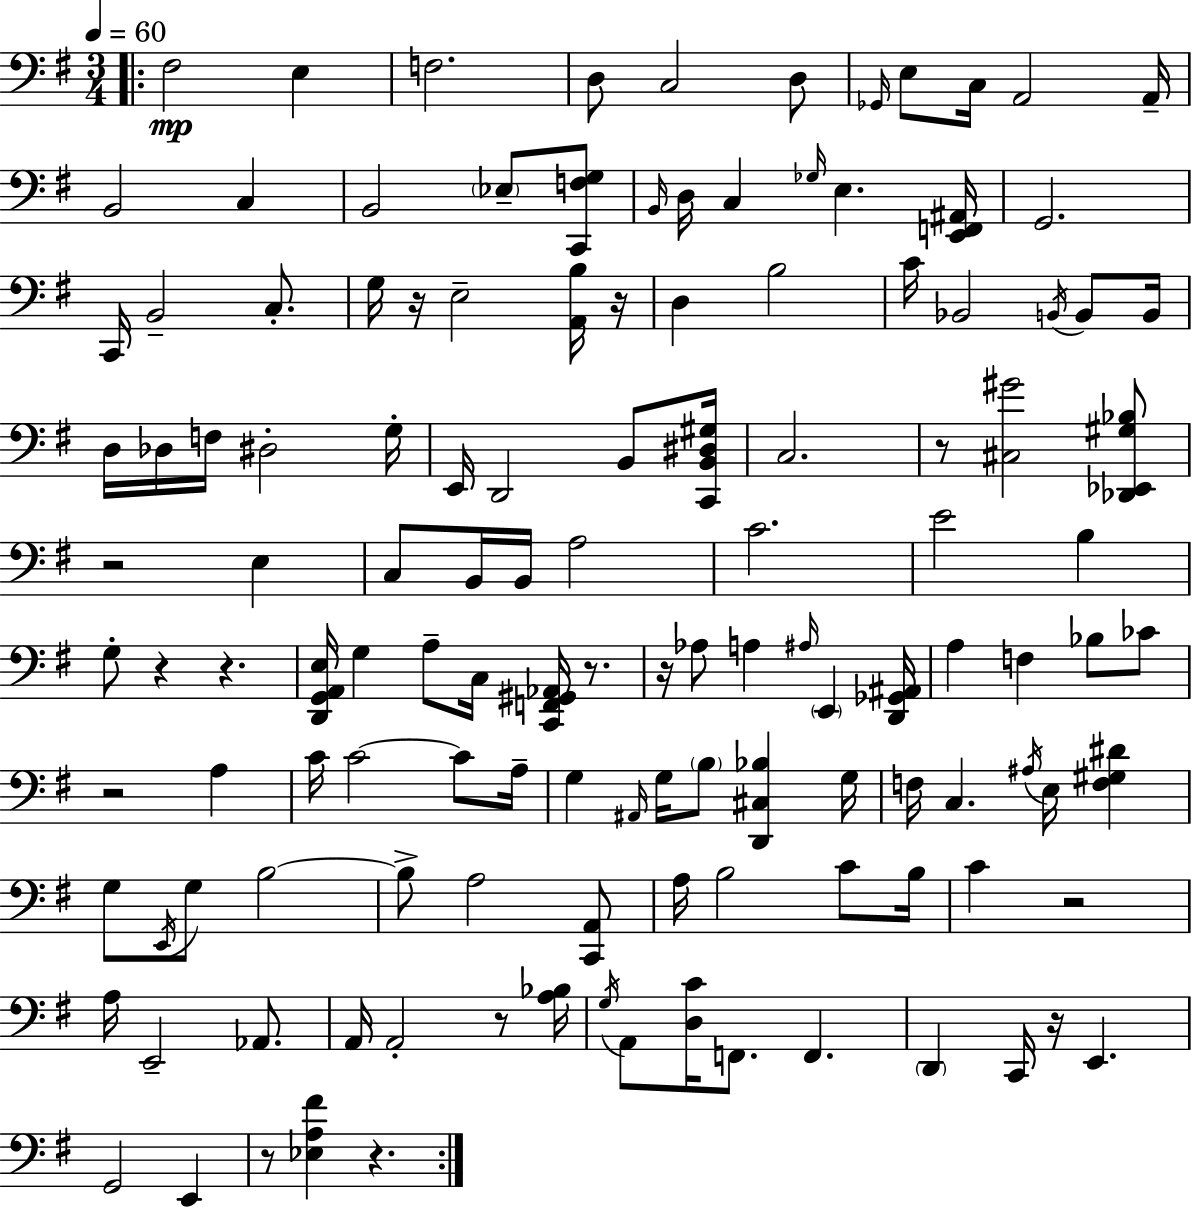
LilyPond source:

{
  \clef bass
  \numericTimeSignature
  \time 3/4
  \key e \minor
  \tempo 4 = 60
  \repeat volta 2 { \bar ".|:" fis2\mp e4 | f2. | d8 c2 d8 | \grace { ges,16 } e8 c16 a,2 a,16-- | \break b,2 c4 | b,2 \parenthesize ees8-- <c, f g>8 | \grace { b,16 } d16 c4 \grace { ges16 } e4. <e, f, ais,>16 | g,2. | \break c,16 b,2-- c8.-. | g16 r16 e2-- <a, b>16 r16 | d4 b2 | c'16 bes,2 \acciaccatura { b,16 } b,8 b,16 | \break d16 des16 f16 dis2-. g16-. | e,16 d,2 b,8 <c, b, dis gis>16 | c2. | r8 <cis gis'>2 <des, ees, gis bes>8 | \break r2 e4 | c8 b,16 b,16 a2 | c'2. | e'2 b4 | \break g8-. r4 r4. | <d, g, a, e>16 g4 a8-- c16 <c, f, gis, aes,>16 r8. | r16 aes8 a4 \grace { ais16 } \parenthesize e,4 <d, ges, ais,>16 | a4 f4 bes8 ces'8 | \break r2 a4 | c'16 c'2~ c'8 a16-- | g4 \grace { ais,16 } g16 \parenthesize b8 <d, cis bes>4 g16 | f16 c4. \acciaccatura { ais16 } e16 <f gis dis'>4 | \break g8 \acciaccatura { e,16 } g8 b2~ | b8-> a2 <c, a,>8 | a16 b2 c'8 b16 | c'4 r2 | \break a16 e,2-- aes,8. | a,16 a,2-. r8 <a bes>16 | \acciaccatura { g16 } a,8 <d c'>16 f,8. f,4. | \parenthesize d,4 c,16 r16 e,4. | \break g,2 e,4 | r8 <ees a fis'>4 r4. | }
}